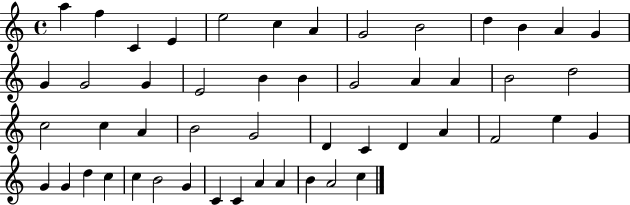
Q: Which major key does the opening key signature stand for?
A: C major